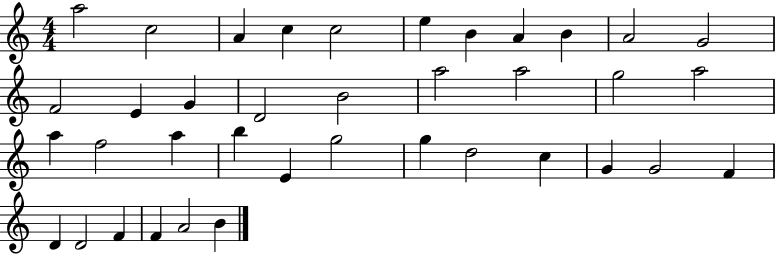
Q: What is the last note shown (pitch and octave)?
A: B4